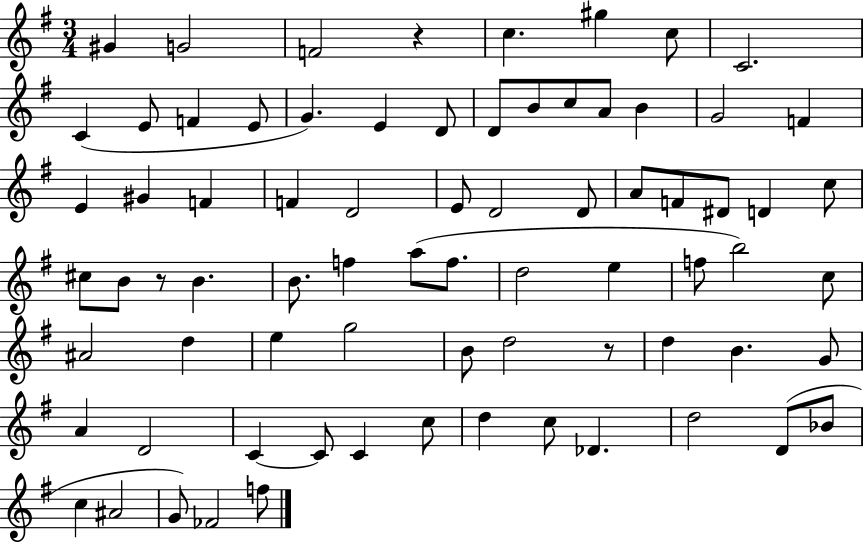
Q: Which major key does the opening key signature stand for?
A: G major